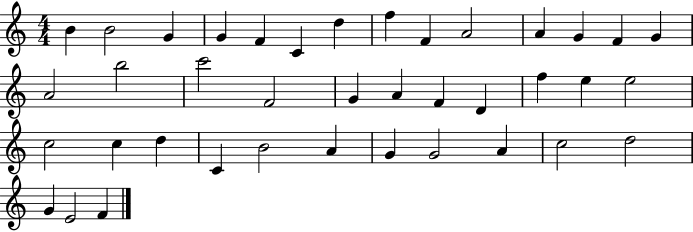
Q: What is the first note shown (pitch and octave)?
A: B4